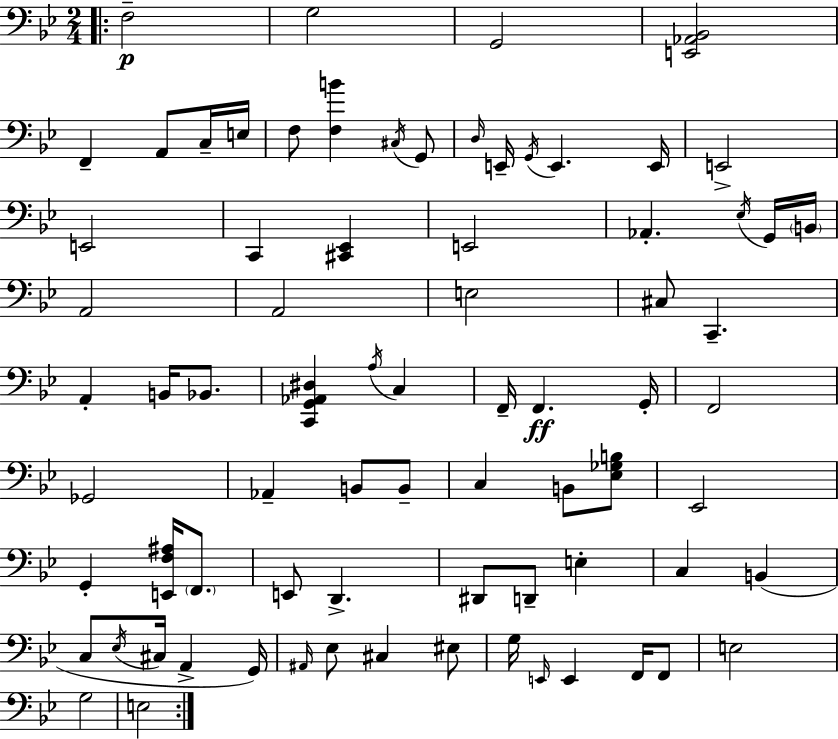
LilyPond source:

{
  \clef bass
  \numericTimeSignature
  \time 2/4
  \key g \minor
  \repeat volta 2 { \bar ".|:" f2--\p | g2 | g,2 | <e, aes, bes,>2 | \break f,4-- a,8 c16-- e16 | f8 <f b'>4 \acciaccatura { cis16 } g,8 | \grace { d16 } e,16-- \acciaccatura { g,16 } e,4. e,16 | e,2-> | \break e,2 | c,4 <cis, ees,>4 | e,2 | aes,4.-. \acciaccatura { ees16 } g,16 \parenthesize b,16 | \break a,2 | a,2 | e2 | cis8 c,4.-- | \break a,4-. b,16 bes,8. | <c, g, aes, dis>4 \acciaccatura { a16 } c4 | f,16-- f,4.\ff g,16-. | f,2 | \break ges,2 | aes,4-- b,8 b,8-- | c4 b,8 <ees ges b>8 | ees,2 | \break g,4-. <e, f ais>16 \parenthesize f,8. | e,8 d,4.-> | dis,8 d,8-- e4-. | c4 b,4( | \break c8 \acciaccatura { ees16 } cis16 a,4-> g,16) | \grace { ais,16 } ees8 cis4 eis8 | g16 \grace { e,16 } e,4 f,16 f,8 | e2 | \break g2 | e2 | }
}